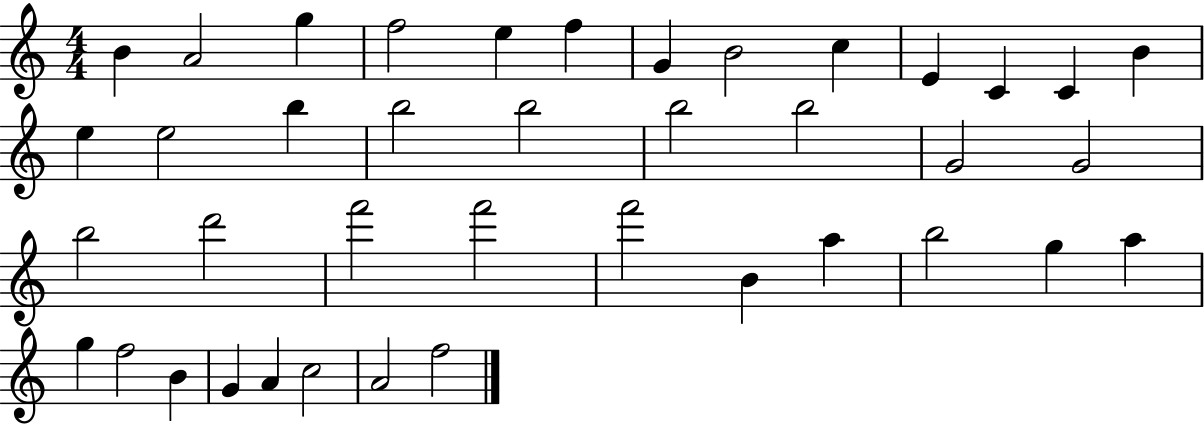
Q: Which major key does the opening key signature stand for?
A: C major